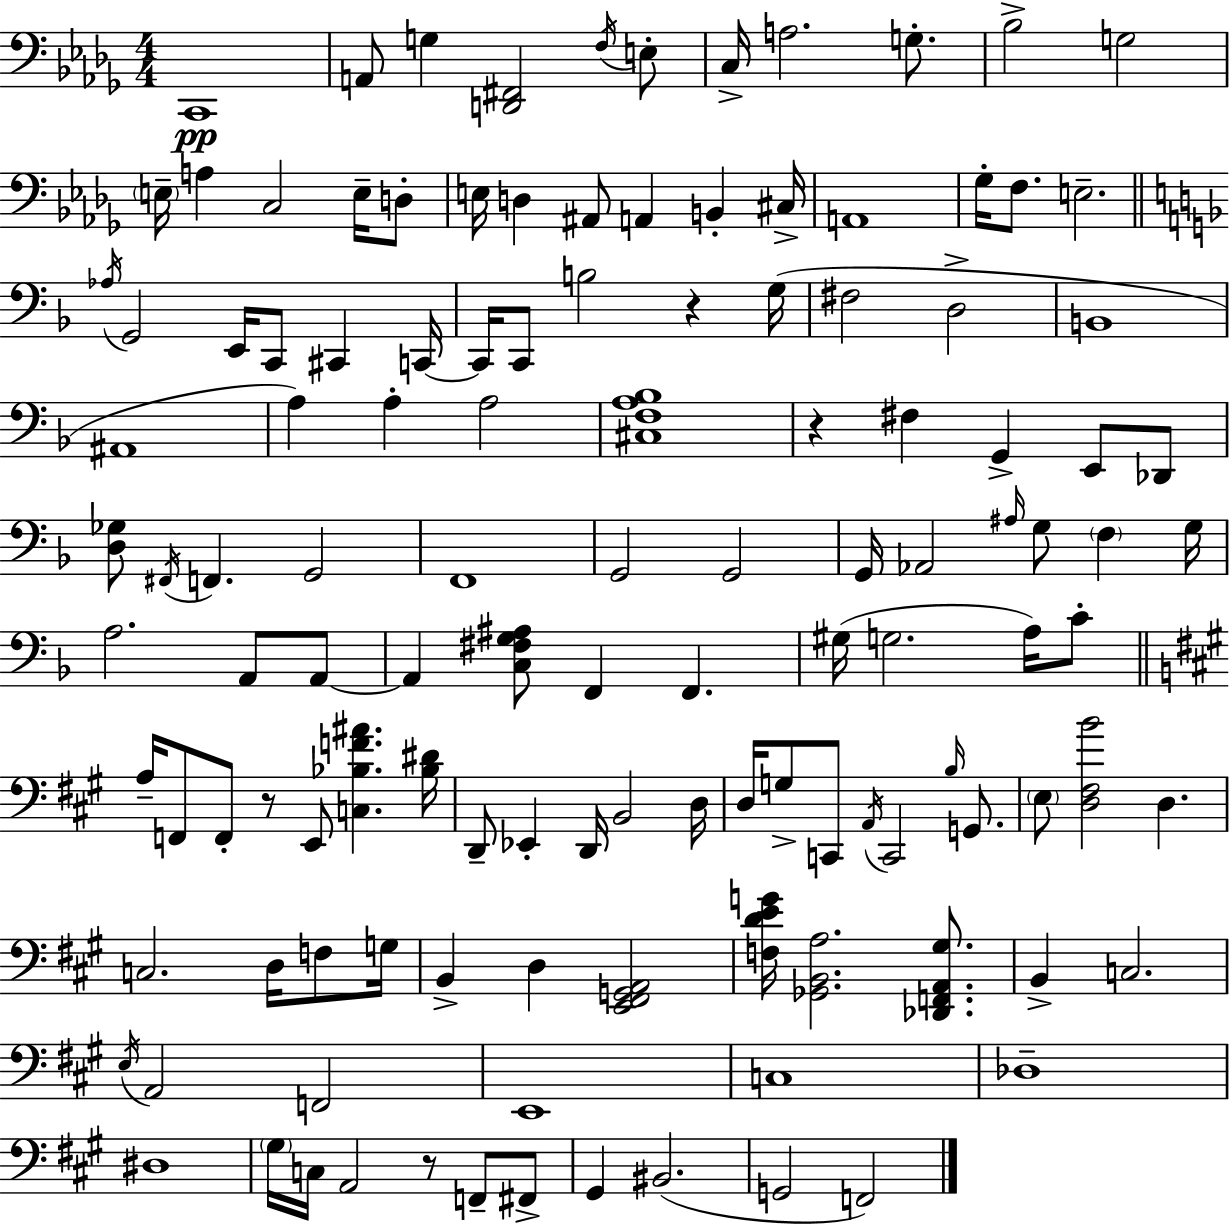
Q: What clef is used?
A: bass